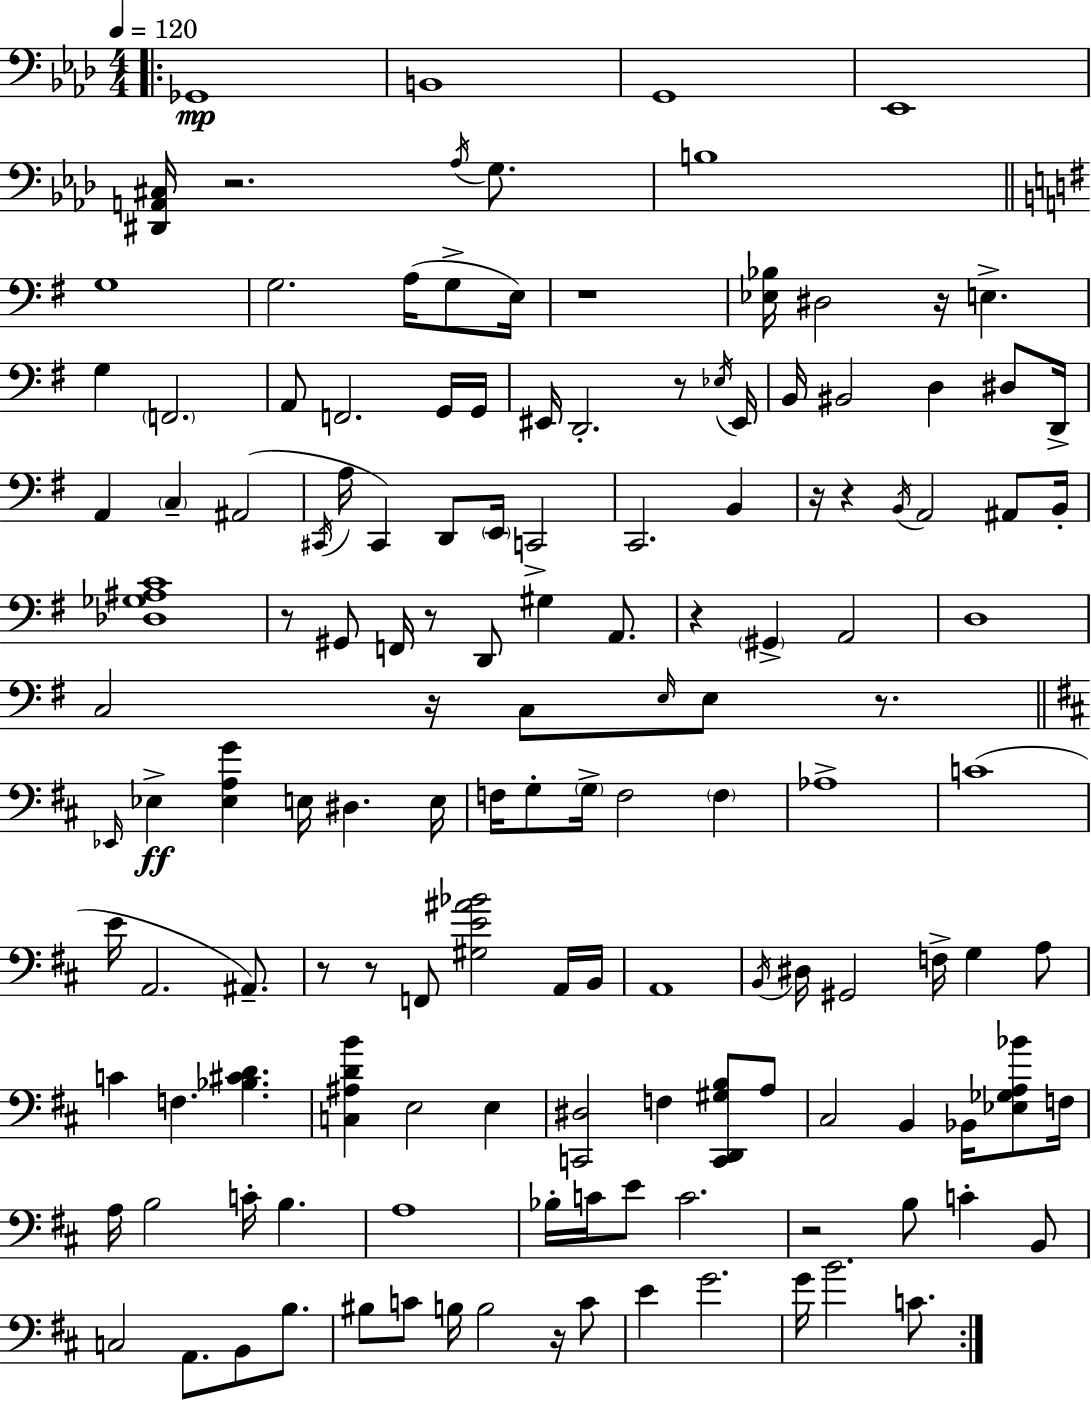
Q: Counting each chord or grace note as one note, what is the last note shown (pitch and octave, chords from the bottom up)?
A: C4